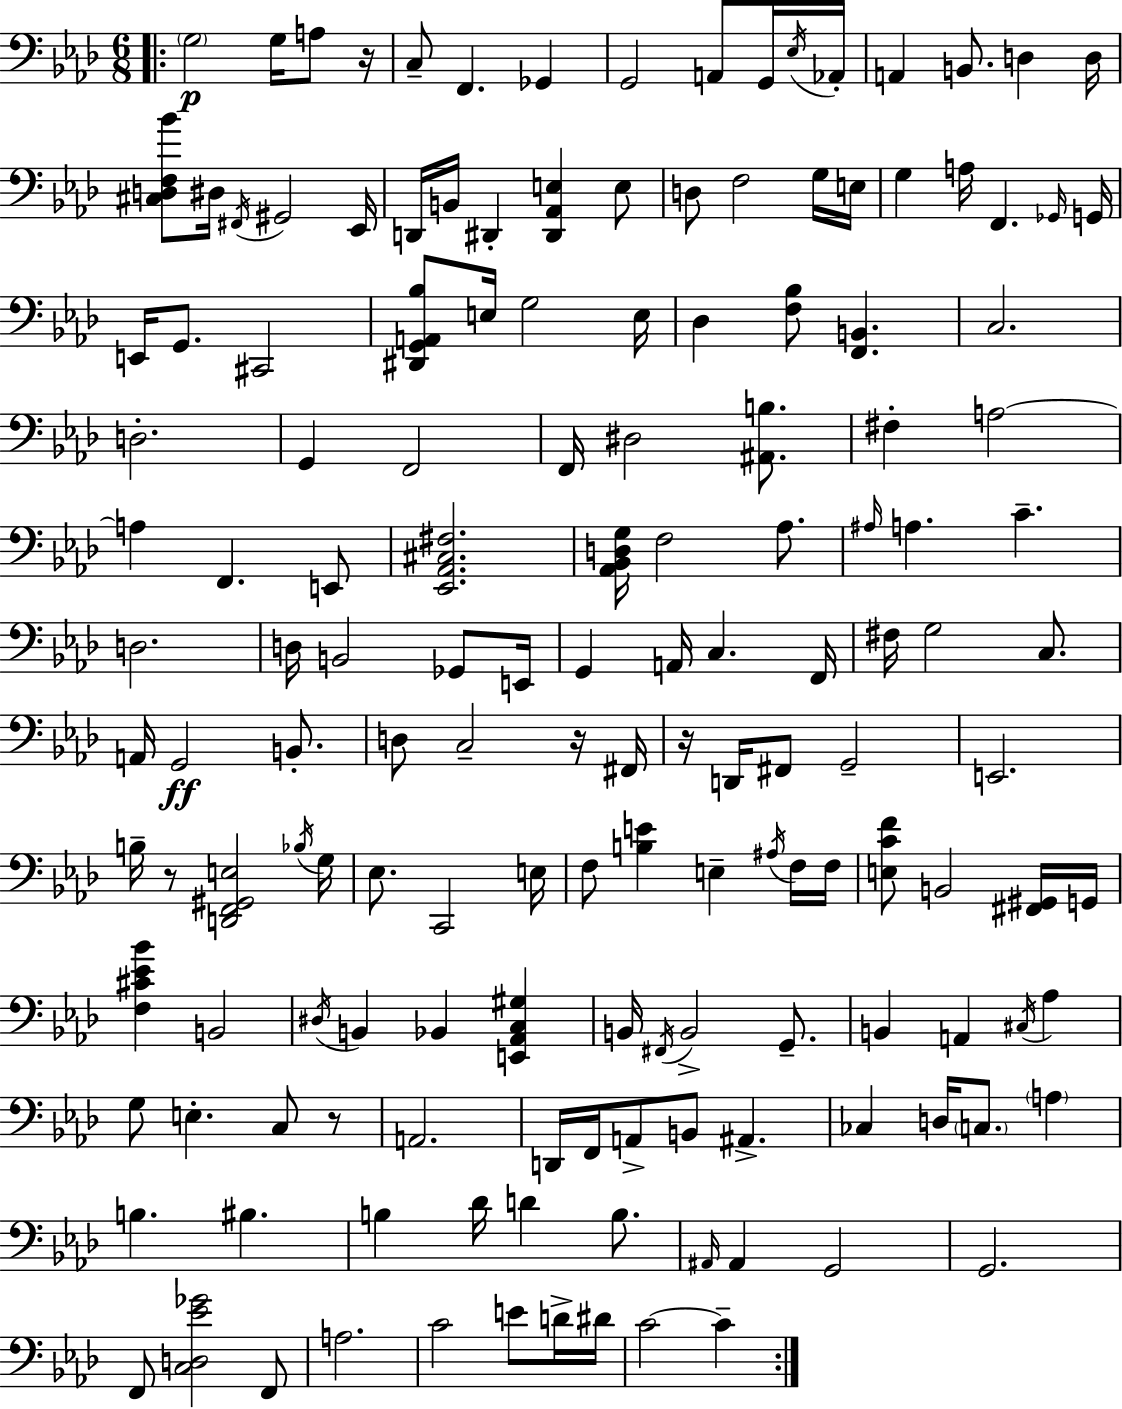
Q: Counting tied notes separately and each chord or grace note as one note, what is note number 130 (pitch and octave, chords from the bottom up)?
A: B3